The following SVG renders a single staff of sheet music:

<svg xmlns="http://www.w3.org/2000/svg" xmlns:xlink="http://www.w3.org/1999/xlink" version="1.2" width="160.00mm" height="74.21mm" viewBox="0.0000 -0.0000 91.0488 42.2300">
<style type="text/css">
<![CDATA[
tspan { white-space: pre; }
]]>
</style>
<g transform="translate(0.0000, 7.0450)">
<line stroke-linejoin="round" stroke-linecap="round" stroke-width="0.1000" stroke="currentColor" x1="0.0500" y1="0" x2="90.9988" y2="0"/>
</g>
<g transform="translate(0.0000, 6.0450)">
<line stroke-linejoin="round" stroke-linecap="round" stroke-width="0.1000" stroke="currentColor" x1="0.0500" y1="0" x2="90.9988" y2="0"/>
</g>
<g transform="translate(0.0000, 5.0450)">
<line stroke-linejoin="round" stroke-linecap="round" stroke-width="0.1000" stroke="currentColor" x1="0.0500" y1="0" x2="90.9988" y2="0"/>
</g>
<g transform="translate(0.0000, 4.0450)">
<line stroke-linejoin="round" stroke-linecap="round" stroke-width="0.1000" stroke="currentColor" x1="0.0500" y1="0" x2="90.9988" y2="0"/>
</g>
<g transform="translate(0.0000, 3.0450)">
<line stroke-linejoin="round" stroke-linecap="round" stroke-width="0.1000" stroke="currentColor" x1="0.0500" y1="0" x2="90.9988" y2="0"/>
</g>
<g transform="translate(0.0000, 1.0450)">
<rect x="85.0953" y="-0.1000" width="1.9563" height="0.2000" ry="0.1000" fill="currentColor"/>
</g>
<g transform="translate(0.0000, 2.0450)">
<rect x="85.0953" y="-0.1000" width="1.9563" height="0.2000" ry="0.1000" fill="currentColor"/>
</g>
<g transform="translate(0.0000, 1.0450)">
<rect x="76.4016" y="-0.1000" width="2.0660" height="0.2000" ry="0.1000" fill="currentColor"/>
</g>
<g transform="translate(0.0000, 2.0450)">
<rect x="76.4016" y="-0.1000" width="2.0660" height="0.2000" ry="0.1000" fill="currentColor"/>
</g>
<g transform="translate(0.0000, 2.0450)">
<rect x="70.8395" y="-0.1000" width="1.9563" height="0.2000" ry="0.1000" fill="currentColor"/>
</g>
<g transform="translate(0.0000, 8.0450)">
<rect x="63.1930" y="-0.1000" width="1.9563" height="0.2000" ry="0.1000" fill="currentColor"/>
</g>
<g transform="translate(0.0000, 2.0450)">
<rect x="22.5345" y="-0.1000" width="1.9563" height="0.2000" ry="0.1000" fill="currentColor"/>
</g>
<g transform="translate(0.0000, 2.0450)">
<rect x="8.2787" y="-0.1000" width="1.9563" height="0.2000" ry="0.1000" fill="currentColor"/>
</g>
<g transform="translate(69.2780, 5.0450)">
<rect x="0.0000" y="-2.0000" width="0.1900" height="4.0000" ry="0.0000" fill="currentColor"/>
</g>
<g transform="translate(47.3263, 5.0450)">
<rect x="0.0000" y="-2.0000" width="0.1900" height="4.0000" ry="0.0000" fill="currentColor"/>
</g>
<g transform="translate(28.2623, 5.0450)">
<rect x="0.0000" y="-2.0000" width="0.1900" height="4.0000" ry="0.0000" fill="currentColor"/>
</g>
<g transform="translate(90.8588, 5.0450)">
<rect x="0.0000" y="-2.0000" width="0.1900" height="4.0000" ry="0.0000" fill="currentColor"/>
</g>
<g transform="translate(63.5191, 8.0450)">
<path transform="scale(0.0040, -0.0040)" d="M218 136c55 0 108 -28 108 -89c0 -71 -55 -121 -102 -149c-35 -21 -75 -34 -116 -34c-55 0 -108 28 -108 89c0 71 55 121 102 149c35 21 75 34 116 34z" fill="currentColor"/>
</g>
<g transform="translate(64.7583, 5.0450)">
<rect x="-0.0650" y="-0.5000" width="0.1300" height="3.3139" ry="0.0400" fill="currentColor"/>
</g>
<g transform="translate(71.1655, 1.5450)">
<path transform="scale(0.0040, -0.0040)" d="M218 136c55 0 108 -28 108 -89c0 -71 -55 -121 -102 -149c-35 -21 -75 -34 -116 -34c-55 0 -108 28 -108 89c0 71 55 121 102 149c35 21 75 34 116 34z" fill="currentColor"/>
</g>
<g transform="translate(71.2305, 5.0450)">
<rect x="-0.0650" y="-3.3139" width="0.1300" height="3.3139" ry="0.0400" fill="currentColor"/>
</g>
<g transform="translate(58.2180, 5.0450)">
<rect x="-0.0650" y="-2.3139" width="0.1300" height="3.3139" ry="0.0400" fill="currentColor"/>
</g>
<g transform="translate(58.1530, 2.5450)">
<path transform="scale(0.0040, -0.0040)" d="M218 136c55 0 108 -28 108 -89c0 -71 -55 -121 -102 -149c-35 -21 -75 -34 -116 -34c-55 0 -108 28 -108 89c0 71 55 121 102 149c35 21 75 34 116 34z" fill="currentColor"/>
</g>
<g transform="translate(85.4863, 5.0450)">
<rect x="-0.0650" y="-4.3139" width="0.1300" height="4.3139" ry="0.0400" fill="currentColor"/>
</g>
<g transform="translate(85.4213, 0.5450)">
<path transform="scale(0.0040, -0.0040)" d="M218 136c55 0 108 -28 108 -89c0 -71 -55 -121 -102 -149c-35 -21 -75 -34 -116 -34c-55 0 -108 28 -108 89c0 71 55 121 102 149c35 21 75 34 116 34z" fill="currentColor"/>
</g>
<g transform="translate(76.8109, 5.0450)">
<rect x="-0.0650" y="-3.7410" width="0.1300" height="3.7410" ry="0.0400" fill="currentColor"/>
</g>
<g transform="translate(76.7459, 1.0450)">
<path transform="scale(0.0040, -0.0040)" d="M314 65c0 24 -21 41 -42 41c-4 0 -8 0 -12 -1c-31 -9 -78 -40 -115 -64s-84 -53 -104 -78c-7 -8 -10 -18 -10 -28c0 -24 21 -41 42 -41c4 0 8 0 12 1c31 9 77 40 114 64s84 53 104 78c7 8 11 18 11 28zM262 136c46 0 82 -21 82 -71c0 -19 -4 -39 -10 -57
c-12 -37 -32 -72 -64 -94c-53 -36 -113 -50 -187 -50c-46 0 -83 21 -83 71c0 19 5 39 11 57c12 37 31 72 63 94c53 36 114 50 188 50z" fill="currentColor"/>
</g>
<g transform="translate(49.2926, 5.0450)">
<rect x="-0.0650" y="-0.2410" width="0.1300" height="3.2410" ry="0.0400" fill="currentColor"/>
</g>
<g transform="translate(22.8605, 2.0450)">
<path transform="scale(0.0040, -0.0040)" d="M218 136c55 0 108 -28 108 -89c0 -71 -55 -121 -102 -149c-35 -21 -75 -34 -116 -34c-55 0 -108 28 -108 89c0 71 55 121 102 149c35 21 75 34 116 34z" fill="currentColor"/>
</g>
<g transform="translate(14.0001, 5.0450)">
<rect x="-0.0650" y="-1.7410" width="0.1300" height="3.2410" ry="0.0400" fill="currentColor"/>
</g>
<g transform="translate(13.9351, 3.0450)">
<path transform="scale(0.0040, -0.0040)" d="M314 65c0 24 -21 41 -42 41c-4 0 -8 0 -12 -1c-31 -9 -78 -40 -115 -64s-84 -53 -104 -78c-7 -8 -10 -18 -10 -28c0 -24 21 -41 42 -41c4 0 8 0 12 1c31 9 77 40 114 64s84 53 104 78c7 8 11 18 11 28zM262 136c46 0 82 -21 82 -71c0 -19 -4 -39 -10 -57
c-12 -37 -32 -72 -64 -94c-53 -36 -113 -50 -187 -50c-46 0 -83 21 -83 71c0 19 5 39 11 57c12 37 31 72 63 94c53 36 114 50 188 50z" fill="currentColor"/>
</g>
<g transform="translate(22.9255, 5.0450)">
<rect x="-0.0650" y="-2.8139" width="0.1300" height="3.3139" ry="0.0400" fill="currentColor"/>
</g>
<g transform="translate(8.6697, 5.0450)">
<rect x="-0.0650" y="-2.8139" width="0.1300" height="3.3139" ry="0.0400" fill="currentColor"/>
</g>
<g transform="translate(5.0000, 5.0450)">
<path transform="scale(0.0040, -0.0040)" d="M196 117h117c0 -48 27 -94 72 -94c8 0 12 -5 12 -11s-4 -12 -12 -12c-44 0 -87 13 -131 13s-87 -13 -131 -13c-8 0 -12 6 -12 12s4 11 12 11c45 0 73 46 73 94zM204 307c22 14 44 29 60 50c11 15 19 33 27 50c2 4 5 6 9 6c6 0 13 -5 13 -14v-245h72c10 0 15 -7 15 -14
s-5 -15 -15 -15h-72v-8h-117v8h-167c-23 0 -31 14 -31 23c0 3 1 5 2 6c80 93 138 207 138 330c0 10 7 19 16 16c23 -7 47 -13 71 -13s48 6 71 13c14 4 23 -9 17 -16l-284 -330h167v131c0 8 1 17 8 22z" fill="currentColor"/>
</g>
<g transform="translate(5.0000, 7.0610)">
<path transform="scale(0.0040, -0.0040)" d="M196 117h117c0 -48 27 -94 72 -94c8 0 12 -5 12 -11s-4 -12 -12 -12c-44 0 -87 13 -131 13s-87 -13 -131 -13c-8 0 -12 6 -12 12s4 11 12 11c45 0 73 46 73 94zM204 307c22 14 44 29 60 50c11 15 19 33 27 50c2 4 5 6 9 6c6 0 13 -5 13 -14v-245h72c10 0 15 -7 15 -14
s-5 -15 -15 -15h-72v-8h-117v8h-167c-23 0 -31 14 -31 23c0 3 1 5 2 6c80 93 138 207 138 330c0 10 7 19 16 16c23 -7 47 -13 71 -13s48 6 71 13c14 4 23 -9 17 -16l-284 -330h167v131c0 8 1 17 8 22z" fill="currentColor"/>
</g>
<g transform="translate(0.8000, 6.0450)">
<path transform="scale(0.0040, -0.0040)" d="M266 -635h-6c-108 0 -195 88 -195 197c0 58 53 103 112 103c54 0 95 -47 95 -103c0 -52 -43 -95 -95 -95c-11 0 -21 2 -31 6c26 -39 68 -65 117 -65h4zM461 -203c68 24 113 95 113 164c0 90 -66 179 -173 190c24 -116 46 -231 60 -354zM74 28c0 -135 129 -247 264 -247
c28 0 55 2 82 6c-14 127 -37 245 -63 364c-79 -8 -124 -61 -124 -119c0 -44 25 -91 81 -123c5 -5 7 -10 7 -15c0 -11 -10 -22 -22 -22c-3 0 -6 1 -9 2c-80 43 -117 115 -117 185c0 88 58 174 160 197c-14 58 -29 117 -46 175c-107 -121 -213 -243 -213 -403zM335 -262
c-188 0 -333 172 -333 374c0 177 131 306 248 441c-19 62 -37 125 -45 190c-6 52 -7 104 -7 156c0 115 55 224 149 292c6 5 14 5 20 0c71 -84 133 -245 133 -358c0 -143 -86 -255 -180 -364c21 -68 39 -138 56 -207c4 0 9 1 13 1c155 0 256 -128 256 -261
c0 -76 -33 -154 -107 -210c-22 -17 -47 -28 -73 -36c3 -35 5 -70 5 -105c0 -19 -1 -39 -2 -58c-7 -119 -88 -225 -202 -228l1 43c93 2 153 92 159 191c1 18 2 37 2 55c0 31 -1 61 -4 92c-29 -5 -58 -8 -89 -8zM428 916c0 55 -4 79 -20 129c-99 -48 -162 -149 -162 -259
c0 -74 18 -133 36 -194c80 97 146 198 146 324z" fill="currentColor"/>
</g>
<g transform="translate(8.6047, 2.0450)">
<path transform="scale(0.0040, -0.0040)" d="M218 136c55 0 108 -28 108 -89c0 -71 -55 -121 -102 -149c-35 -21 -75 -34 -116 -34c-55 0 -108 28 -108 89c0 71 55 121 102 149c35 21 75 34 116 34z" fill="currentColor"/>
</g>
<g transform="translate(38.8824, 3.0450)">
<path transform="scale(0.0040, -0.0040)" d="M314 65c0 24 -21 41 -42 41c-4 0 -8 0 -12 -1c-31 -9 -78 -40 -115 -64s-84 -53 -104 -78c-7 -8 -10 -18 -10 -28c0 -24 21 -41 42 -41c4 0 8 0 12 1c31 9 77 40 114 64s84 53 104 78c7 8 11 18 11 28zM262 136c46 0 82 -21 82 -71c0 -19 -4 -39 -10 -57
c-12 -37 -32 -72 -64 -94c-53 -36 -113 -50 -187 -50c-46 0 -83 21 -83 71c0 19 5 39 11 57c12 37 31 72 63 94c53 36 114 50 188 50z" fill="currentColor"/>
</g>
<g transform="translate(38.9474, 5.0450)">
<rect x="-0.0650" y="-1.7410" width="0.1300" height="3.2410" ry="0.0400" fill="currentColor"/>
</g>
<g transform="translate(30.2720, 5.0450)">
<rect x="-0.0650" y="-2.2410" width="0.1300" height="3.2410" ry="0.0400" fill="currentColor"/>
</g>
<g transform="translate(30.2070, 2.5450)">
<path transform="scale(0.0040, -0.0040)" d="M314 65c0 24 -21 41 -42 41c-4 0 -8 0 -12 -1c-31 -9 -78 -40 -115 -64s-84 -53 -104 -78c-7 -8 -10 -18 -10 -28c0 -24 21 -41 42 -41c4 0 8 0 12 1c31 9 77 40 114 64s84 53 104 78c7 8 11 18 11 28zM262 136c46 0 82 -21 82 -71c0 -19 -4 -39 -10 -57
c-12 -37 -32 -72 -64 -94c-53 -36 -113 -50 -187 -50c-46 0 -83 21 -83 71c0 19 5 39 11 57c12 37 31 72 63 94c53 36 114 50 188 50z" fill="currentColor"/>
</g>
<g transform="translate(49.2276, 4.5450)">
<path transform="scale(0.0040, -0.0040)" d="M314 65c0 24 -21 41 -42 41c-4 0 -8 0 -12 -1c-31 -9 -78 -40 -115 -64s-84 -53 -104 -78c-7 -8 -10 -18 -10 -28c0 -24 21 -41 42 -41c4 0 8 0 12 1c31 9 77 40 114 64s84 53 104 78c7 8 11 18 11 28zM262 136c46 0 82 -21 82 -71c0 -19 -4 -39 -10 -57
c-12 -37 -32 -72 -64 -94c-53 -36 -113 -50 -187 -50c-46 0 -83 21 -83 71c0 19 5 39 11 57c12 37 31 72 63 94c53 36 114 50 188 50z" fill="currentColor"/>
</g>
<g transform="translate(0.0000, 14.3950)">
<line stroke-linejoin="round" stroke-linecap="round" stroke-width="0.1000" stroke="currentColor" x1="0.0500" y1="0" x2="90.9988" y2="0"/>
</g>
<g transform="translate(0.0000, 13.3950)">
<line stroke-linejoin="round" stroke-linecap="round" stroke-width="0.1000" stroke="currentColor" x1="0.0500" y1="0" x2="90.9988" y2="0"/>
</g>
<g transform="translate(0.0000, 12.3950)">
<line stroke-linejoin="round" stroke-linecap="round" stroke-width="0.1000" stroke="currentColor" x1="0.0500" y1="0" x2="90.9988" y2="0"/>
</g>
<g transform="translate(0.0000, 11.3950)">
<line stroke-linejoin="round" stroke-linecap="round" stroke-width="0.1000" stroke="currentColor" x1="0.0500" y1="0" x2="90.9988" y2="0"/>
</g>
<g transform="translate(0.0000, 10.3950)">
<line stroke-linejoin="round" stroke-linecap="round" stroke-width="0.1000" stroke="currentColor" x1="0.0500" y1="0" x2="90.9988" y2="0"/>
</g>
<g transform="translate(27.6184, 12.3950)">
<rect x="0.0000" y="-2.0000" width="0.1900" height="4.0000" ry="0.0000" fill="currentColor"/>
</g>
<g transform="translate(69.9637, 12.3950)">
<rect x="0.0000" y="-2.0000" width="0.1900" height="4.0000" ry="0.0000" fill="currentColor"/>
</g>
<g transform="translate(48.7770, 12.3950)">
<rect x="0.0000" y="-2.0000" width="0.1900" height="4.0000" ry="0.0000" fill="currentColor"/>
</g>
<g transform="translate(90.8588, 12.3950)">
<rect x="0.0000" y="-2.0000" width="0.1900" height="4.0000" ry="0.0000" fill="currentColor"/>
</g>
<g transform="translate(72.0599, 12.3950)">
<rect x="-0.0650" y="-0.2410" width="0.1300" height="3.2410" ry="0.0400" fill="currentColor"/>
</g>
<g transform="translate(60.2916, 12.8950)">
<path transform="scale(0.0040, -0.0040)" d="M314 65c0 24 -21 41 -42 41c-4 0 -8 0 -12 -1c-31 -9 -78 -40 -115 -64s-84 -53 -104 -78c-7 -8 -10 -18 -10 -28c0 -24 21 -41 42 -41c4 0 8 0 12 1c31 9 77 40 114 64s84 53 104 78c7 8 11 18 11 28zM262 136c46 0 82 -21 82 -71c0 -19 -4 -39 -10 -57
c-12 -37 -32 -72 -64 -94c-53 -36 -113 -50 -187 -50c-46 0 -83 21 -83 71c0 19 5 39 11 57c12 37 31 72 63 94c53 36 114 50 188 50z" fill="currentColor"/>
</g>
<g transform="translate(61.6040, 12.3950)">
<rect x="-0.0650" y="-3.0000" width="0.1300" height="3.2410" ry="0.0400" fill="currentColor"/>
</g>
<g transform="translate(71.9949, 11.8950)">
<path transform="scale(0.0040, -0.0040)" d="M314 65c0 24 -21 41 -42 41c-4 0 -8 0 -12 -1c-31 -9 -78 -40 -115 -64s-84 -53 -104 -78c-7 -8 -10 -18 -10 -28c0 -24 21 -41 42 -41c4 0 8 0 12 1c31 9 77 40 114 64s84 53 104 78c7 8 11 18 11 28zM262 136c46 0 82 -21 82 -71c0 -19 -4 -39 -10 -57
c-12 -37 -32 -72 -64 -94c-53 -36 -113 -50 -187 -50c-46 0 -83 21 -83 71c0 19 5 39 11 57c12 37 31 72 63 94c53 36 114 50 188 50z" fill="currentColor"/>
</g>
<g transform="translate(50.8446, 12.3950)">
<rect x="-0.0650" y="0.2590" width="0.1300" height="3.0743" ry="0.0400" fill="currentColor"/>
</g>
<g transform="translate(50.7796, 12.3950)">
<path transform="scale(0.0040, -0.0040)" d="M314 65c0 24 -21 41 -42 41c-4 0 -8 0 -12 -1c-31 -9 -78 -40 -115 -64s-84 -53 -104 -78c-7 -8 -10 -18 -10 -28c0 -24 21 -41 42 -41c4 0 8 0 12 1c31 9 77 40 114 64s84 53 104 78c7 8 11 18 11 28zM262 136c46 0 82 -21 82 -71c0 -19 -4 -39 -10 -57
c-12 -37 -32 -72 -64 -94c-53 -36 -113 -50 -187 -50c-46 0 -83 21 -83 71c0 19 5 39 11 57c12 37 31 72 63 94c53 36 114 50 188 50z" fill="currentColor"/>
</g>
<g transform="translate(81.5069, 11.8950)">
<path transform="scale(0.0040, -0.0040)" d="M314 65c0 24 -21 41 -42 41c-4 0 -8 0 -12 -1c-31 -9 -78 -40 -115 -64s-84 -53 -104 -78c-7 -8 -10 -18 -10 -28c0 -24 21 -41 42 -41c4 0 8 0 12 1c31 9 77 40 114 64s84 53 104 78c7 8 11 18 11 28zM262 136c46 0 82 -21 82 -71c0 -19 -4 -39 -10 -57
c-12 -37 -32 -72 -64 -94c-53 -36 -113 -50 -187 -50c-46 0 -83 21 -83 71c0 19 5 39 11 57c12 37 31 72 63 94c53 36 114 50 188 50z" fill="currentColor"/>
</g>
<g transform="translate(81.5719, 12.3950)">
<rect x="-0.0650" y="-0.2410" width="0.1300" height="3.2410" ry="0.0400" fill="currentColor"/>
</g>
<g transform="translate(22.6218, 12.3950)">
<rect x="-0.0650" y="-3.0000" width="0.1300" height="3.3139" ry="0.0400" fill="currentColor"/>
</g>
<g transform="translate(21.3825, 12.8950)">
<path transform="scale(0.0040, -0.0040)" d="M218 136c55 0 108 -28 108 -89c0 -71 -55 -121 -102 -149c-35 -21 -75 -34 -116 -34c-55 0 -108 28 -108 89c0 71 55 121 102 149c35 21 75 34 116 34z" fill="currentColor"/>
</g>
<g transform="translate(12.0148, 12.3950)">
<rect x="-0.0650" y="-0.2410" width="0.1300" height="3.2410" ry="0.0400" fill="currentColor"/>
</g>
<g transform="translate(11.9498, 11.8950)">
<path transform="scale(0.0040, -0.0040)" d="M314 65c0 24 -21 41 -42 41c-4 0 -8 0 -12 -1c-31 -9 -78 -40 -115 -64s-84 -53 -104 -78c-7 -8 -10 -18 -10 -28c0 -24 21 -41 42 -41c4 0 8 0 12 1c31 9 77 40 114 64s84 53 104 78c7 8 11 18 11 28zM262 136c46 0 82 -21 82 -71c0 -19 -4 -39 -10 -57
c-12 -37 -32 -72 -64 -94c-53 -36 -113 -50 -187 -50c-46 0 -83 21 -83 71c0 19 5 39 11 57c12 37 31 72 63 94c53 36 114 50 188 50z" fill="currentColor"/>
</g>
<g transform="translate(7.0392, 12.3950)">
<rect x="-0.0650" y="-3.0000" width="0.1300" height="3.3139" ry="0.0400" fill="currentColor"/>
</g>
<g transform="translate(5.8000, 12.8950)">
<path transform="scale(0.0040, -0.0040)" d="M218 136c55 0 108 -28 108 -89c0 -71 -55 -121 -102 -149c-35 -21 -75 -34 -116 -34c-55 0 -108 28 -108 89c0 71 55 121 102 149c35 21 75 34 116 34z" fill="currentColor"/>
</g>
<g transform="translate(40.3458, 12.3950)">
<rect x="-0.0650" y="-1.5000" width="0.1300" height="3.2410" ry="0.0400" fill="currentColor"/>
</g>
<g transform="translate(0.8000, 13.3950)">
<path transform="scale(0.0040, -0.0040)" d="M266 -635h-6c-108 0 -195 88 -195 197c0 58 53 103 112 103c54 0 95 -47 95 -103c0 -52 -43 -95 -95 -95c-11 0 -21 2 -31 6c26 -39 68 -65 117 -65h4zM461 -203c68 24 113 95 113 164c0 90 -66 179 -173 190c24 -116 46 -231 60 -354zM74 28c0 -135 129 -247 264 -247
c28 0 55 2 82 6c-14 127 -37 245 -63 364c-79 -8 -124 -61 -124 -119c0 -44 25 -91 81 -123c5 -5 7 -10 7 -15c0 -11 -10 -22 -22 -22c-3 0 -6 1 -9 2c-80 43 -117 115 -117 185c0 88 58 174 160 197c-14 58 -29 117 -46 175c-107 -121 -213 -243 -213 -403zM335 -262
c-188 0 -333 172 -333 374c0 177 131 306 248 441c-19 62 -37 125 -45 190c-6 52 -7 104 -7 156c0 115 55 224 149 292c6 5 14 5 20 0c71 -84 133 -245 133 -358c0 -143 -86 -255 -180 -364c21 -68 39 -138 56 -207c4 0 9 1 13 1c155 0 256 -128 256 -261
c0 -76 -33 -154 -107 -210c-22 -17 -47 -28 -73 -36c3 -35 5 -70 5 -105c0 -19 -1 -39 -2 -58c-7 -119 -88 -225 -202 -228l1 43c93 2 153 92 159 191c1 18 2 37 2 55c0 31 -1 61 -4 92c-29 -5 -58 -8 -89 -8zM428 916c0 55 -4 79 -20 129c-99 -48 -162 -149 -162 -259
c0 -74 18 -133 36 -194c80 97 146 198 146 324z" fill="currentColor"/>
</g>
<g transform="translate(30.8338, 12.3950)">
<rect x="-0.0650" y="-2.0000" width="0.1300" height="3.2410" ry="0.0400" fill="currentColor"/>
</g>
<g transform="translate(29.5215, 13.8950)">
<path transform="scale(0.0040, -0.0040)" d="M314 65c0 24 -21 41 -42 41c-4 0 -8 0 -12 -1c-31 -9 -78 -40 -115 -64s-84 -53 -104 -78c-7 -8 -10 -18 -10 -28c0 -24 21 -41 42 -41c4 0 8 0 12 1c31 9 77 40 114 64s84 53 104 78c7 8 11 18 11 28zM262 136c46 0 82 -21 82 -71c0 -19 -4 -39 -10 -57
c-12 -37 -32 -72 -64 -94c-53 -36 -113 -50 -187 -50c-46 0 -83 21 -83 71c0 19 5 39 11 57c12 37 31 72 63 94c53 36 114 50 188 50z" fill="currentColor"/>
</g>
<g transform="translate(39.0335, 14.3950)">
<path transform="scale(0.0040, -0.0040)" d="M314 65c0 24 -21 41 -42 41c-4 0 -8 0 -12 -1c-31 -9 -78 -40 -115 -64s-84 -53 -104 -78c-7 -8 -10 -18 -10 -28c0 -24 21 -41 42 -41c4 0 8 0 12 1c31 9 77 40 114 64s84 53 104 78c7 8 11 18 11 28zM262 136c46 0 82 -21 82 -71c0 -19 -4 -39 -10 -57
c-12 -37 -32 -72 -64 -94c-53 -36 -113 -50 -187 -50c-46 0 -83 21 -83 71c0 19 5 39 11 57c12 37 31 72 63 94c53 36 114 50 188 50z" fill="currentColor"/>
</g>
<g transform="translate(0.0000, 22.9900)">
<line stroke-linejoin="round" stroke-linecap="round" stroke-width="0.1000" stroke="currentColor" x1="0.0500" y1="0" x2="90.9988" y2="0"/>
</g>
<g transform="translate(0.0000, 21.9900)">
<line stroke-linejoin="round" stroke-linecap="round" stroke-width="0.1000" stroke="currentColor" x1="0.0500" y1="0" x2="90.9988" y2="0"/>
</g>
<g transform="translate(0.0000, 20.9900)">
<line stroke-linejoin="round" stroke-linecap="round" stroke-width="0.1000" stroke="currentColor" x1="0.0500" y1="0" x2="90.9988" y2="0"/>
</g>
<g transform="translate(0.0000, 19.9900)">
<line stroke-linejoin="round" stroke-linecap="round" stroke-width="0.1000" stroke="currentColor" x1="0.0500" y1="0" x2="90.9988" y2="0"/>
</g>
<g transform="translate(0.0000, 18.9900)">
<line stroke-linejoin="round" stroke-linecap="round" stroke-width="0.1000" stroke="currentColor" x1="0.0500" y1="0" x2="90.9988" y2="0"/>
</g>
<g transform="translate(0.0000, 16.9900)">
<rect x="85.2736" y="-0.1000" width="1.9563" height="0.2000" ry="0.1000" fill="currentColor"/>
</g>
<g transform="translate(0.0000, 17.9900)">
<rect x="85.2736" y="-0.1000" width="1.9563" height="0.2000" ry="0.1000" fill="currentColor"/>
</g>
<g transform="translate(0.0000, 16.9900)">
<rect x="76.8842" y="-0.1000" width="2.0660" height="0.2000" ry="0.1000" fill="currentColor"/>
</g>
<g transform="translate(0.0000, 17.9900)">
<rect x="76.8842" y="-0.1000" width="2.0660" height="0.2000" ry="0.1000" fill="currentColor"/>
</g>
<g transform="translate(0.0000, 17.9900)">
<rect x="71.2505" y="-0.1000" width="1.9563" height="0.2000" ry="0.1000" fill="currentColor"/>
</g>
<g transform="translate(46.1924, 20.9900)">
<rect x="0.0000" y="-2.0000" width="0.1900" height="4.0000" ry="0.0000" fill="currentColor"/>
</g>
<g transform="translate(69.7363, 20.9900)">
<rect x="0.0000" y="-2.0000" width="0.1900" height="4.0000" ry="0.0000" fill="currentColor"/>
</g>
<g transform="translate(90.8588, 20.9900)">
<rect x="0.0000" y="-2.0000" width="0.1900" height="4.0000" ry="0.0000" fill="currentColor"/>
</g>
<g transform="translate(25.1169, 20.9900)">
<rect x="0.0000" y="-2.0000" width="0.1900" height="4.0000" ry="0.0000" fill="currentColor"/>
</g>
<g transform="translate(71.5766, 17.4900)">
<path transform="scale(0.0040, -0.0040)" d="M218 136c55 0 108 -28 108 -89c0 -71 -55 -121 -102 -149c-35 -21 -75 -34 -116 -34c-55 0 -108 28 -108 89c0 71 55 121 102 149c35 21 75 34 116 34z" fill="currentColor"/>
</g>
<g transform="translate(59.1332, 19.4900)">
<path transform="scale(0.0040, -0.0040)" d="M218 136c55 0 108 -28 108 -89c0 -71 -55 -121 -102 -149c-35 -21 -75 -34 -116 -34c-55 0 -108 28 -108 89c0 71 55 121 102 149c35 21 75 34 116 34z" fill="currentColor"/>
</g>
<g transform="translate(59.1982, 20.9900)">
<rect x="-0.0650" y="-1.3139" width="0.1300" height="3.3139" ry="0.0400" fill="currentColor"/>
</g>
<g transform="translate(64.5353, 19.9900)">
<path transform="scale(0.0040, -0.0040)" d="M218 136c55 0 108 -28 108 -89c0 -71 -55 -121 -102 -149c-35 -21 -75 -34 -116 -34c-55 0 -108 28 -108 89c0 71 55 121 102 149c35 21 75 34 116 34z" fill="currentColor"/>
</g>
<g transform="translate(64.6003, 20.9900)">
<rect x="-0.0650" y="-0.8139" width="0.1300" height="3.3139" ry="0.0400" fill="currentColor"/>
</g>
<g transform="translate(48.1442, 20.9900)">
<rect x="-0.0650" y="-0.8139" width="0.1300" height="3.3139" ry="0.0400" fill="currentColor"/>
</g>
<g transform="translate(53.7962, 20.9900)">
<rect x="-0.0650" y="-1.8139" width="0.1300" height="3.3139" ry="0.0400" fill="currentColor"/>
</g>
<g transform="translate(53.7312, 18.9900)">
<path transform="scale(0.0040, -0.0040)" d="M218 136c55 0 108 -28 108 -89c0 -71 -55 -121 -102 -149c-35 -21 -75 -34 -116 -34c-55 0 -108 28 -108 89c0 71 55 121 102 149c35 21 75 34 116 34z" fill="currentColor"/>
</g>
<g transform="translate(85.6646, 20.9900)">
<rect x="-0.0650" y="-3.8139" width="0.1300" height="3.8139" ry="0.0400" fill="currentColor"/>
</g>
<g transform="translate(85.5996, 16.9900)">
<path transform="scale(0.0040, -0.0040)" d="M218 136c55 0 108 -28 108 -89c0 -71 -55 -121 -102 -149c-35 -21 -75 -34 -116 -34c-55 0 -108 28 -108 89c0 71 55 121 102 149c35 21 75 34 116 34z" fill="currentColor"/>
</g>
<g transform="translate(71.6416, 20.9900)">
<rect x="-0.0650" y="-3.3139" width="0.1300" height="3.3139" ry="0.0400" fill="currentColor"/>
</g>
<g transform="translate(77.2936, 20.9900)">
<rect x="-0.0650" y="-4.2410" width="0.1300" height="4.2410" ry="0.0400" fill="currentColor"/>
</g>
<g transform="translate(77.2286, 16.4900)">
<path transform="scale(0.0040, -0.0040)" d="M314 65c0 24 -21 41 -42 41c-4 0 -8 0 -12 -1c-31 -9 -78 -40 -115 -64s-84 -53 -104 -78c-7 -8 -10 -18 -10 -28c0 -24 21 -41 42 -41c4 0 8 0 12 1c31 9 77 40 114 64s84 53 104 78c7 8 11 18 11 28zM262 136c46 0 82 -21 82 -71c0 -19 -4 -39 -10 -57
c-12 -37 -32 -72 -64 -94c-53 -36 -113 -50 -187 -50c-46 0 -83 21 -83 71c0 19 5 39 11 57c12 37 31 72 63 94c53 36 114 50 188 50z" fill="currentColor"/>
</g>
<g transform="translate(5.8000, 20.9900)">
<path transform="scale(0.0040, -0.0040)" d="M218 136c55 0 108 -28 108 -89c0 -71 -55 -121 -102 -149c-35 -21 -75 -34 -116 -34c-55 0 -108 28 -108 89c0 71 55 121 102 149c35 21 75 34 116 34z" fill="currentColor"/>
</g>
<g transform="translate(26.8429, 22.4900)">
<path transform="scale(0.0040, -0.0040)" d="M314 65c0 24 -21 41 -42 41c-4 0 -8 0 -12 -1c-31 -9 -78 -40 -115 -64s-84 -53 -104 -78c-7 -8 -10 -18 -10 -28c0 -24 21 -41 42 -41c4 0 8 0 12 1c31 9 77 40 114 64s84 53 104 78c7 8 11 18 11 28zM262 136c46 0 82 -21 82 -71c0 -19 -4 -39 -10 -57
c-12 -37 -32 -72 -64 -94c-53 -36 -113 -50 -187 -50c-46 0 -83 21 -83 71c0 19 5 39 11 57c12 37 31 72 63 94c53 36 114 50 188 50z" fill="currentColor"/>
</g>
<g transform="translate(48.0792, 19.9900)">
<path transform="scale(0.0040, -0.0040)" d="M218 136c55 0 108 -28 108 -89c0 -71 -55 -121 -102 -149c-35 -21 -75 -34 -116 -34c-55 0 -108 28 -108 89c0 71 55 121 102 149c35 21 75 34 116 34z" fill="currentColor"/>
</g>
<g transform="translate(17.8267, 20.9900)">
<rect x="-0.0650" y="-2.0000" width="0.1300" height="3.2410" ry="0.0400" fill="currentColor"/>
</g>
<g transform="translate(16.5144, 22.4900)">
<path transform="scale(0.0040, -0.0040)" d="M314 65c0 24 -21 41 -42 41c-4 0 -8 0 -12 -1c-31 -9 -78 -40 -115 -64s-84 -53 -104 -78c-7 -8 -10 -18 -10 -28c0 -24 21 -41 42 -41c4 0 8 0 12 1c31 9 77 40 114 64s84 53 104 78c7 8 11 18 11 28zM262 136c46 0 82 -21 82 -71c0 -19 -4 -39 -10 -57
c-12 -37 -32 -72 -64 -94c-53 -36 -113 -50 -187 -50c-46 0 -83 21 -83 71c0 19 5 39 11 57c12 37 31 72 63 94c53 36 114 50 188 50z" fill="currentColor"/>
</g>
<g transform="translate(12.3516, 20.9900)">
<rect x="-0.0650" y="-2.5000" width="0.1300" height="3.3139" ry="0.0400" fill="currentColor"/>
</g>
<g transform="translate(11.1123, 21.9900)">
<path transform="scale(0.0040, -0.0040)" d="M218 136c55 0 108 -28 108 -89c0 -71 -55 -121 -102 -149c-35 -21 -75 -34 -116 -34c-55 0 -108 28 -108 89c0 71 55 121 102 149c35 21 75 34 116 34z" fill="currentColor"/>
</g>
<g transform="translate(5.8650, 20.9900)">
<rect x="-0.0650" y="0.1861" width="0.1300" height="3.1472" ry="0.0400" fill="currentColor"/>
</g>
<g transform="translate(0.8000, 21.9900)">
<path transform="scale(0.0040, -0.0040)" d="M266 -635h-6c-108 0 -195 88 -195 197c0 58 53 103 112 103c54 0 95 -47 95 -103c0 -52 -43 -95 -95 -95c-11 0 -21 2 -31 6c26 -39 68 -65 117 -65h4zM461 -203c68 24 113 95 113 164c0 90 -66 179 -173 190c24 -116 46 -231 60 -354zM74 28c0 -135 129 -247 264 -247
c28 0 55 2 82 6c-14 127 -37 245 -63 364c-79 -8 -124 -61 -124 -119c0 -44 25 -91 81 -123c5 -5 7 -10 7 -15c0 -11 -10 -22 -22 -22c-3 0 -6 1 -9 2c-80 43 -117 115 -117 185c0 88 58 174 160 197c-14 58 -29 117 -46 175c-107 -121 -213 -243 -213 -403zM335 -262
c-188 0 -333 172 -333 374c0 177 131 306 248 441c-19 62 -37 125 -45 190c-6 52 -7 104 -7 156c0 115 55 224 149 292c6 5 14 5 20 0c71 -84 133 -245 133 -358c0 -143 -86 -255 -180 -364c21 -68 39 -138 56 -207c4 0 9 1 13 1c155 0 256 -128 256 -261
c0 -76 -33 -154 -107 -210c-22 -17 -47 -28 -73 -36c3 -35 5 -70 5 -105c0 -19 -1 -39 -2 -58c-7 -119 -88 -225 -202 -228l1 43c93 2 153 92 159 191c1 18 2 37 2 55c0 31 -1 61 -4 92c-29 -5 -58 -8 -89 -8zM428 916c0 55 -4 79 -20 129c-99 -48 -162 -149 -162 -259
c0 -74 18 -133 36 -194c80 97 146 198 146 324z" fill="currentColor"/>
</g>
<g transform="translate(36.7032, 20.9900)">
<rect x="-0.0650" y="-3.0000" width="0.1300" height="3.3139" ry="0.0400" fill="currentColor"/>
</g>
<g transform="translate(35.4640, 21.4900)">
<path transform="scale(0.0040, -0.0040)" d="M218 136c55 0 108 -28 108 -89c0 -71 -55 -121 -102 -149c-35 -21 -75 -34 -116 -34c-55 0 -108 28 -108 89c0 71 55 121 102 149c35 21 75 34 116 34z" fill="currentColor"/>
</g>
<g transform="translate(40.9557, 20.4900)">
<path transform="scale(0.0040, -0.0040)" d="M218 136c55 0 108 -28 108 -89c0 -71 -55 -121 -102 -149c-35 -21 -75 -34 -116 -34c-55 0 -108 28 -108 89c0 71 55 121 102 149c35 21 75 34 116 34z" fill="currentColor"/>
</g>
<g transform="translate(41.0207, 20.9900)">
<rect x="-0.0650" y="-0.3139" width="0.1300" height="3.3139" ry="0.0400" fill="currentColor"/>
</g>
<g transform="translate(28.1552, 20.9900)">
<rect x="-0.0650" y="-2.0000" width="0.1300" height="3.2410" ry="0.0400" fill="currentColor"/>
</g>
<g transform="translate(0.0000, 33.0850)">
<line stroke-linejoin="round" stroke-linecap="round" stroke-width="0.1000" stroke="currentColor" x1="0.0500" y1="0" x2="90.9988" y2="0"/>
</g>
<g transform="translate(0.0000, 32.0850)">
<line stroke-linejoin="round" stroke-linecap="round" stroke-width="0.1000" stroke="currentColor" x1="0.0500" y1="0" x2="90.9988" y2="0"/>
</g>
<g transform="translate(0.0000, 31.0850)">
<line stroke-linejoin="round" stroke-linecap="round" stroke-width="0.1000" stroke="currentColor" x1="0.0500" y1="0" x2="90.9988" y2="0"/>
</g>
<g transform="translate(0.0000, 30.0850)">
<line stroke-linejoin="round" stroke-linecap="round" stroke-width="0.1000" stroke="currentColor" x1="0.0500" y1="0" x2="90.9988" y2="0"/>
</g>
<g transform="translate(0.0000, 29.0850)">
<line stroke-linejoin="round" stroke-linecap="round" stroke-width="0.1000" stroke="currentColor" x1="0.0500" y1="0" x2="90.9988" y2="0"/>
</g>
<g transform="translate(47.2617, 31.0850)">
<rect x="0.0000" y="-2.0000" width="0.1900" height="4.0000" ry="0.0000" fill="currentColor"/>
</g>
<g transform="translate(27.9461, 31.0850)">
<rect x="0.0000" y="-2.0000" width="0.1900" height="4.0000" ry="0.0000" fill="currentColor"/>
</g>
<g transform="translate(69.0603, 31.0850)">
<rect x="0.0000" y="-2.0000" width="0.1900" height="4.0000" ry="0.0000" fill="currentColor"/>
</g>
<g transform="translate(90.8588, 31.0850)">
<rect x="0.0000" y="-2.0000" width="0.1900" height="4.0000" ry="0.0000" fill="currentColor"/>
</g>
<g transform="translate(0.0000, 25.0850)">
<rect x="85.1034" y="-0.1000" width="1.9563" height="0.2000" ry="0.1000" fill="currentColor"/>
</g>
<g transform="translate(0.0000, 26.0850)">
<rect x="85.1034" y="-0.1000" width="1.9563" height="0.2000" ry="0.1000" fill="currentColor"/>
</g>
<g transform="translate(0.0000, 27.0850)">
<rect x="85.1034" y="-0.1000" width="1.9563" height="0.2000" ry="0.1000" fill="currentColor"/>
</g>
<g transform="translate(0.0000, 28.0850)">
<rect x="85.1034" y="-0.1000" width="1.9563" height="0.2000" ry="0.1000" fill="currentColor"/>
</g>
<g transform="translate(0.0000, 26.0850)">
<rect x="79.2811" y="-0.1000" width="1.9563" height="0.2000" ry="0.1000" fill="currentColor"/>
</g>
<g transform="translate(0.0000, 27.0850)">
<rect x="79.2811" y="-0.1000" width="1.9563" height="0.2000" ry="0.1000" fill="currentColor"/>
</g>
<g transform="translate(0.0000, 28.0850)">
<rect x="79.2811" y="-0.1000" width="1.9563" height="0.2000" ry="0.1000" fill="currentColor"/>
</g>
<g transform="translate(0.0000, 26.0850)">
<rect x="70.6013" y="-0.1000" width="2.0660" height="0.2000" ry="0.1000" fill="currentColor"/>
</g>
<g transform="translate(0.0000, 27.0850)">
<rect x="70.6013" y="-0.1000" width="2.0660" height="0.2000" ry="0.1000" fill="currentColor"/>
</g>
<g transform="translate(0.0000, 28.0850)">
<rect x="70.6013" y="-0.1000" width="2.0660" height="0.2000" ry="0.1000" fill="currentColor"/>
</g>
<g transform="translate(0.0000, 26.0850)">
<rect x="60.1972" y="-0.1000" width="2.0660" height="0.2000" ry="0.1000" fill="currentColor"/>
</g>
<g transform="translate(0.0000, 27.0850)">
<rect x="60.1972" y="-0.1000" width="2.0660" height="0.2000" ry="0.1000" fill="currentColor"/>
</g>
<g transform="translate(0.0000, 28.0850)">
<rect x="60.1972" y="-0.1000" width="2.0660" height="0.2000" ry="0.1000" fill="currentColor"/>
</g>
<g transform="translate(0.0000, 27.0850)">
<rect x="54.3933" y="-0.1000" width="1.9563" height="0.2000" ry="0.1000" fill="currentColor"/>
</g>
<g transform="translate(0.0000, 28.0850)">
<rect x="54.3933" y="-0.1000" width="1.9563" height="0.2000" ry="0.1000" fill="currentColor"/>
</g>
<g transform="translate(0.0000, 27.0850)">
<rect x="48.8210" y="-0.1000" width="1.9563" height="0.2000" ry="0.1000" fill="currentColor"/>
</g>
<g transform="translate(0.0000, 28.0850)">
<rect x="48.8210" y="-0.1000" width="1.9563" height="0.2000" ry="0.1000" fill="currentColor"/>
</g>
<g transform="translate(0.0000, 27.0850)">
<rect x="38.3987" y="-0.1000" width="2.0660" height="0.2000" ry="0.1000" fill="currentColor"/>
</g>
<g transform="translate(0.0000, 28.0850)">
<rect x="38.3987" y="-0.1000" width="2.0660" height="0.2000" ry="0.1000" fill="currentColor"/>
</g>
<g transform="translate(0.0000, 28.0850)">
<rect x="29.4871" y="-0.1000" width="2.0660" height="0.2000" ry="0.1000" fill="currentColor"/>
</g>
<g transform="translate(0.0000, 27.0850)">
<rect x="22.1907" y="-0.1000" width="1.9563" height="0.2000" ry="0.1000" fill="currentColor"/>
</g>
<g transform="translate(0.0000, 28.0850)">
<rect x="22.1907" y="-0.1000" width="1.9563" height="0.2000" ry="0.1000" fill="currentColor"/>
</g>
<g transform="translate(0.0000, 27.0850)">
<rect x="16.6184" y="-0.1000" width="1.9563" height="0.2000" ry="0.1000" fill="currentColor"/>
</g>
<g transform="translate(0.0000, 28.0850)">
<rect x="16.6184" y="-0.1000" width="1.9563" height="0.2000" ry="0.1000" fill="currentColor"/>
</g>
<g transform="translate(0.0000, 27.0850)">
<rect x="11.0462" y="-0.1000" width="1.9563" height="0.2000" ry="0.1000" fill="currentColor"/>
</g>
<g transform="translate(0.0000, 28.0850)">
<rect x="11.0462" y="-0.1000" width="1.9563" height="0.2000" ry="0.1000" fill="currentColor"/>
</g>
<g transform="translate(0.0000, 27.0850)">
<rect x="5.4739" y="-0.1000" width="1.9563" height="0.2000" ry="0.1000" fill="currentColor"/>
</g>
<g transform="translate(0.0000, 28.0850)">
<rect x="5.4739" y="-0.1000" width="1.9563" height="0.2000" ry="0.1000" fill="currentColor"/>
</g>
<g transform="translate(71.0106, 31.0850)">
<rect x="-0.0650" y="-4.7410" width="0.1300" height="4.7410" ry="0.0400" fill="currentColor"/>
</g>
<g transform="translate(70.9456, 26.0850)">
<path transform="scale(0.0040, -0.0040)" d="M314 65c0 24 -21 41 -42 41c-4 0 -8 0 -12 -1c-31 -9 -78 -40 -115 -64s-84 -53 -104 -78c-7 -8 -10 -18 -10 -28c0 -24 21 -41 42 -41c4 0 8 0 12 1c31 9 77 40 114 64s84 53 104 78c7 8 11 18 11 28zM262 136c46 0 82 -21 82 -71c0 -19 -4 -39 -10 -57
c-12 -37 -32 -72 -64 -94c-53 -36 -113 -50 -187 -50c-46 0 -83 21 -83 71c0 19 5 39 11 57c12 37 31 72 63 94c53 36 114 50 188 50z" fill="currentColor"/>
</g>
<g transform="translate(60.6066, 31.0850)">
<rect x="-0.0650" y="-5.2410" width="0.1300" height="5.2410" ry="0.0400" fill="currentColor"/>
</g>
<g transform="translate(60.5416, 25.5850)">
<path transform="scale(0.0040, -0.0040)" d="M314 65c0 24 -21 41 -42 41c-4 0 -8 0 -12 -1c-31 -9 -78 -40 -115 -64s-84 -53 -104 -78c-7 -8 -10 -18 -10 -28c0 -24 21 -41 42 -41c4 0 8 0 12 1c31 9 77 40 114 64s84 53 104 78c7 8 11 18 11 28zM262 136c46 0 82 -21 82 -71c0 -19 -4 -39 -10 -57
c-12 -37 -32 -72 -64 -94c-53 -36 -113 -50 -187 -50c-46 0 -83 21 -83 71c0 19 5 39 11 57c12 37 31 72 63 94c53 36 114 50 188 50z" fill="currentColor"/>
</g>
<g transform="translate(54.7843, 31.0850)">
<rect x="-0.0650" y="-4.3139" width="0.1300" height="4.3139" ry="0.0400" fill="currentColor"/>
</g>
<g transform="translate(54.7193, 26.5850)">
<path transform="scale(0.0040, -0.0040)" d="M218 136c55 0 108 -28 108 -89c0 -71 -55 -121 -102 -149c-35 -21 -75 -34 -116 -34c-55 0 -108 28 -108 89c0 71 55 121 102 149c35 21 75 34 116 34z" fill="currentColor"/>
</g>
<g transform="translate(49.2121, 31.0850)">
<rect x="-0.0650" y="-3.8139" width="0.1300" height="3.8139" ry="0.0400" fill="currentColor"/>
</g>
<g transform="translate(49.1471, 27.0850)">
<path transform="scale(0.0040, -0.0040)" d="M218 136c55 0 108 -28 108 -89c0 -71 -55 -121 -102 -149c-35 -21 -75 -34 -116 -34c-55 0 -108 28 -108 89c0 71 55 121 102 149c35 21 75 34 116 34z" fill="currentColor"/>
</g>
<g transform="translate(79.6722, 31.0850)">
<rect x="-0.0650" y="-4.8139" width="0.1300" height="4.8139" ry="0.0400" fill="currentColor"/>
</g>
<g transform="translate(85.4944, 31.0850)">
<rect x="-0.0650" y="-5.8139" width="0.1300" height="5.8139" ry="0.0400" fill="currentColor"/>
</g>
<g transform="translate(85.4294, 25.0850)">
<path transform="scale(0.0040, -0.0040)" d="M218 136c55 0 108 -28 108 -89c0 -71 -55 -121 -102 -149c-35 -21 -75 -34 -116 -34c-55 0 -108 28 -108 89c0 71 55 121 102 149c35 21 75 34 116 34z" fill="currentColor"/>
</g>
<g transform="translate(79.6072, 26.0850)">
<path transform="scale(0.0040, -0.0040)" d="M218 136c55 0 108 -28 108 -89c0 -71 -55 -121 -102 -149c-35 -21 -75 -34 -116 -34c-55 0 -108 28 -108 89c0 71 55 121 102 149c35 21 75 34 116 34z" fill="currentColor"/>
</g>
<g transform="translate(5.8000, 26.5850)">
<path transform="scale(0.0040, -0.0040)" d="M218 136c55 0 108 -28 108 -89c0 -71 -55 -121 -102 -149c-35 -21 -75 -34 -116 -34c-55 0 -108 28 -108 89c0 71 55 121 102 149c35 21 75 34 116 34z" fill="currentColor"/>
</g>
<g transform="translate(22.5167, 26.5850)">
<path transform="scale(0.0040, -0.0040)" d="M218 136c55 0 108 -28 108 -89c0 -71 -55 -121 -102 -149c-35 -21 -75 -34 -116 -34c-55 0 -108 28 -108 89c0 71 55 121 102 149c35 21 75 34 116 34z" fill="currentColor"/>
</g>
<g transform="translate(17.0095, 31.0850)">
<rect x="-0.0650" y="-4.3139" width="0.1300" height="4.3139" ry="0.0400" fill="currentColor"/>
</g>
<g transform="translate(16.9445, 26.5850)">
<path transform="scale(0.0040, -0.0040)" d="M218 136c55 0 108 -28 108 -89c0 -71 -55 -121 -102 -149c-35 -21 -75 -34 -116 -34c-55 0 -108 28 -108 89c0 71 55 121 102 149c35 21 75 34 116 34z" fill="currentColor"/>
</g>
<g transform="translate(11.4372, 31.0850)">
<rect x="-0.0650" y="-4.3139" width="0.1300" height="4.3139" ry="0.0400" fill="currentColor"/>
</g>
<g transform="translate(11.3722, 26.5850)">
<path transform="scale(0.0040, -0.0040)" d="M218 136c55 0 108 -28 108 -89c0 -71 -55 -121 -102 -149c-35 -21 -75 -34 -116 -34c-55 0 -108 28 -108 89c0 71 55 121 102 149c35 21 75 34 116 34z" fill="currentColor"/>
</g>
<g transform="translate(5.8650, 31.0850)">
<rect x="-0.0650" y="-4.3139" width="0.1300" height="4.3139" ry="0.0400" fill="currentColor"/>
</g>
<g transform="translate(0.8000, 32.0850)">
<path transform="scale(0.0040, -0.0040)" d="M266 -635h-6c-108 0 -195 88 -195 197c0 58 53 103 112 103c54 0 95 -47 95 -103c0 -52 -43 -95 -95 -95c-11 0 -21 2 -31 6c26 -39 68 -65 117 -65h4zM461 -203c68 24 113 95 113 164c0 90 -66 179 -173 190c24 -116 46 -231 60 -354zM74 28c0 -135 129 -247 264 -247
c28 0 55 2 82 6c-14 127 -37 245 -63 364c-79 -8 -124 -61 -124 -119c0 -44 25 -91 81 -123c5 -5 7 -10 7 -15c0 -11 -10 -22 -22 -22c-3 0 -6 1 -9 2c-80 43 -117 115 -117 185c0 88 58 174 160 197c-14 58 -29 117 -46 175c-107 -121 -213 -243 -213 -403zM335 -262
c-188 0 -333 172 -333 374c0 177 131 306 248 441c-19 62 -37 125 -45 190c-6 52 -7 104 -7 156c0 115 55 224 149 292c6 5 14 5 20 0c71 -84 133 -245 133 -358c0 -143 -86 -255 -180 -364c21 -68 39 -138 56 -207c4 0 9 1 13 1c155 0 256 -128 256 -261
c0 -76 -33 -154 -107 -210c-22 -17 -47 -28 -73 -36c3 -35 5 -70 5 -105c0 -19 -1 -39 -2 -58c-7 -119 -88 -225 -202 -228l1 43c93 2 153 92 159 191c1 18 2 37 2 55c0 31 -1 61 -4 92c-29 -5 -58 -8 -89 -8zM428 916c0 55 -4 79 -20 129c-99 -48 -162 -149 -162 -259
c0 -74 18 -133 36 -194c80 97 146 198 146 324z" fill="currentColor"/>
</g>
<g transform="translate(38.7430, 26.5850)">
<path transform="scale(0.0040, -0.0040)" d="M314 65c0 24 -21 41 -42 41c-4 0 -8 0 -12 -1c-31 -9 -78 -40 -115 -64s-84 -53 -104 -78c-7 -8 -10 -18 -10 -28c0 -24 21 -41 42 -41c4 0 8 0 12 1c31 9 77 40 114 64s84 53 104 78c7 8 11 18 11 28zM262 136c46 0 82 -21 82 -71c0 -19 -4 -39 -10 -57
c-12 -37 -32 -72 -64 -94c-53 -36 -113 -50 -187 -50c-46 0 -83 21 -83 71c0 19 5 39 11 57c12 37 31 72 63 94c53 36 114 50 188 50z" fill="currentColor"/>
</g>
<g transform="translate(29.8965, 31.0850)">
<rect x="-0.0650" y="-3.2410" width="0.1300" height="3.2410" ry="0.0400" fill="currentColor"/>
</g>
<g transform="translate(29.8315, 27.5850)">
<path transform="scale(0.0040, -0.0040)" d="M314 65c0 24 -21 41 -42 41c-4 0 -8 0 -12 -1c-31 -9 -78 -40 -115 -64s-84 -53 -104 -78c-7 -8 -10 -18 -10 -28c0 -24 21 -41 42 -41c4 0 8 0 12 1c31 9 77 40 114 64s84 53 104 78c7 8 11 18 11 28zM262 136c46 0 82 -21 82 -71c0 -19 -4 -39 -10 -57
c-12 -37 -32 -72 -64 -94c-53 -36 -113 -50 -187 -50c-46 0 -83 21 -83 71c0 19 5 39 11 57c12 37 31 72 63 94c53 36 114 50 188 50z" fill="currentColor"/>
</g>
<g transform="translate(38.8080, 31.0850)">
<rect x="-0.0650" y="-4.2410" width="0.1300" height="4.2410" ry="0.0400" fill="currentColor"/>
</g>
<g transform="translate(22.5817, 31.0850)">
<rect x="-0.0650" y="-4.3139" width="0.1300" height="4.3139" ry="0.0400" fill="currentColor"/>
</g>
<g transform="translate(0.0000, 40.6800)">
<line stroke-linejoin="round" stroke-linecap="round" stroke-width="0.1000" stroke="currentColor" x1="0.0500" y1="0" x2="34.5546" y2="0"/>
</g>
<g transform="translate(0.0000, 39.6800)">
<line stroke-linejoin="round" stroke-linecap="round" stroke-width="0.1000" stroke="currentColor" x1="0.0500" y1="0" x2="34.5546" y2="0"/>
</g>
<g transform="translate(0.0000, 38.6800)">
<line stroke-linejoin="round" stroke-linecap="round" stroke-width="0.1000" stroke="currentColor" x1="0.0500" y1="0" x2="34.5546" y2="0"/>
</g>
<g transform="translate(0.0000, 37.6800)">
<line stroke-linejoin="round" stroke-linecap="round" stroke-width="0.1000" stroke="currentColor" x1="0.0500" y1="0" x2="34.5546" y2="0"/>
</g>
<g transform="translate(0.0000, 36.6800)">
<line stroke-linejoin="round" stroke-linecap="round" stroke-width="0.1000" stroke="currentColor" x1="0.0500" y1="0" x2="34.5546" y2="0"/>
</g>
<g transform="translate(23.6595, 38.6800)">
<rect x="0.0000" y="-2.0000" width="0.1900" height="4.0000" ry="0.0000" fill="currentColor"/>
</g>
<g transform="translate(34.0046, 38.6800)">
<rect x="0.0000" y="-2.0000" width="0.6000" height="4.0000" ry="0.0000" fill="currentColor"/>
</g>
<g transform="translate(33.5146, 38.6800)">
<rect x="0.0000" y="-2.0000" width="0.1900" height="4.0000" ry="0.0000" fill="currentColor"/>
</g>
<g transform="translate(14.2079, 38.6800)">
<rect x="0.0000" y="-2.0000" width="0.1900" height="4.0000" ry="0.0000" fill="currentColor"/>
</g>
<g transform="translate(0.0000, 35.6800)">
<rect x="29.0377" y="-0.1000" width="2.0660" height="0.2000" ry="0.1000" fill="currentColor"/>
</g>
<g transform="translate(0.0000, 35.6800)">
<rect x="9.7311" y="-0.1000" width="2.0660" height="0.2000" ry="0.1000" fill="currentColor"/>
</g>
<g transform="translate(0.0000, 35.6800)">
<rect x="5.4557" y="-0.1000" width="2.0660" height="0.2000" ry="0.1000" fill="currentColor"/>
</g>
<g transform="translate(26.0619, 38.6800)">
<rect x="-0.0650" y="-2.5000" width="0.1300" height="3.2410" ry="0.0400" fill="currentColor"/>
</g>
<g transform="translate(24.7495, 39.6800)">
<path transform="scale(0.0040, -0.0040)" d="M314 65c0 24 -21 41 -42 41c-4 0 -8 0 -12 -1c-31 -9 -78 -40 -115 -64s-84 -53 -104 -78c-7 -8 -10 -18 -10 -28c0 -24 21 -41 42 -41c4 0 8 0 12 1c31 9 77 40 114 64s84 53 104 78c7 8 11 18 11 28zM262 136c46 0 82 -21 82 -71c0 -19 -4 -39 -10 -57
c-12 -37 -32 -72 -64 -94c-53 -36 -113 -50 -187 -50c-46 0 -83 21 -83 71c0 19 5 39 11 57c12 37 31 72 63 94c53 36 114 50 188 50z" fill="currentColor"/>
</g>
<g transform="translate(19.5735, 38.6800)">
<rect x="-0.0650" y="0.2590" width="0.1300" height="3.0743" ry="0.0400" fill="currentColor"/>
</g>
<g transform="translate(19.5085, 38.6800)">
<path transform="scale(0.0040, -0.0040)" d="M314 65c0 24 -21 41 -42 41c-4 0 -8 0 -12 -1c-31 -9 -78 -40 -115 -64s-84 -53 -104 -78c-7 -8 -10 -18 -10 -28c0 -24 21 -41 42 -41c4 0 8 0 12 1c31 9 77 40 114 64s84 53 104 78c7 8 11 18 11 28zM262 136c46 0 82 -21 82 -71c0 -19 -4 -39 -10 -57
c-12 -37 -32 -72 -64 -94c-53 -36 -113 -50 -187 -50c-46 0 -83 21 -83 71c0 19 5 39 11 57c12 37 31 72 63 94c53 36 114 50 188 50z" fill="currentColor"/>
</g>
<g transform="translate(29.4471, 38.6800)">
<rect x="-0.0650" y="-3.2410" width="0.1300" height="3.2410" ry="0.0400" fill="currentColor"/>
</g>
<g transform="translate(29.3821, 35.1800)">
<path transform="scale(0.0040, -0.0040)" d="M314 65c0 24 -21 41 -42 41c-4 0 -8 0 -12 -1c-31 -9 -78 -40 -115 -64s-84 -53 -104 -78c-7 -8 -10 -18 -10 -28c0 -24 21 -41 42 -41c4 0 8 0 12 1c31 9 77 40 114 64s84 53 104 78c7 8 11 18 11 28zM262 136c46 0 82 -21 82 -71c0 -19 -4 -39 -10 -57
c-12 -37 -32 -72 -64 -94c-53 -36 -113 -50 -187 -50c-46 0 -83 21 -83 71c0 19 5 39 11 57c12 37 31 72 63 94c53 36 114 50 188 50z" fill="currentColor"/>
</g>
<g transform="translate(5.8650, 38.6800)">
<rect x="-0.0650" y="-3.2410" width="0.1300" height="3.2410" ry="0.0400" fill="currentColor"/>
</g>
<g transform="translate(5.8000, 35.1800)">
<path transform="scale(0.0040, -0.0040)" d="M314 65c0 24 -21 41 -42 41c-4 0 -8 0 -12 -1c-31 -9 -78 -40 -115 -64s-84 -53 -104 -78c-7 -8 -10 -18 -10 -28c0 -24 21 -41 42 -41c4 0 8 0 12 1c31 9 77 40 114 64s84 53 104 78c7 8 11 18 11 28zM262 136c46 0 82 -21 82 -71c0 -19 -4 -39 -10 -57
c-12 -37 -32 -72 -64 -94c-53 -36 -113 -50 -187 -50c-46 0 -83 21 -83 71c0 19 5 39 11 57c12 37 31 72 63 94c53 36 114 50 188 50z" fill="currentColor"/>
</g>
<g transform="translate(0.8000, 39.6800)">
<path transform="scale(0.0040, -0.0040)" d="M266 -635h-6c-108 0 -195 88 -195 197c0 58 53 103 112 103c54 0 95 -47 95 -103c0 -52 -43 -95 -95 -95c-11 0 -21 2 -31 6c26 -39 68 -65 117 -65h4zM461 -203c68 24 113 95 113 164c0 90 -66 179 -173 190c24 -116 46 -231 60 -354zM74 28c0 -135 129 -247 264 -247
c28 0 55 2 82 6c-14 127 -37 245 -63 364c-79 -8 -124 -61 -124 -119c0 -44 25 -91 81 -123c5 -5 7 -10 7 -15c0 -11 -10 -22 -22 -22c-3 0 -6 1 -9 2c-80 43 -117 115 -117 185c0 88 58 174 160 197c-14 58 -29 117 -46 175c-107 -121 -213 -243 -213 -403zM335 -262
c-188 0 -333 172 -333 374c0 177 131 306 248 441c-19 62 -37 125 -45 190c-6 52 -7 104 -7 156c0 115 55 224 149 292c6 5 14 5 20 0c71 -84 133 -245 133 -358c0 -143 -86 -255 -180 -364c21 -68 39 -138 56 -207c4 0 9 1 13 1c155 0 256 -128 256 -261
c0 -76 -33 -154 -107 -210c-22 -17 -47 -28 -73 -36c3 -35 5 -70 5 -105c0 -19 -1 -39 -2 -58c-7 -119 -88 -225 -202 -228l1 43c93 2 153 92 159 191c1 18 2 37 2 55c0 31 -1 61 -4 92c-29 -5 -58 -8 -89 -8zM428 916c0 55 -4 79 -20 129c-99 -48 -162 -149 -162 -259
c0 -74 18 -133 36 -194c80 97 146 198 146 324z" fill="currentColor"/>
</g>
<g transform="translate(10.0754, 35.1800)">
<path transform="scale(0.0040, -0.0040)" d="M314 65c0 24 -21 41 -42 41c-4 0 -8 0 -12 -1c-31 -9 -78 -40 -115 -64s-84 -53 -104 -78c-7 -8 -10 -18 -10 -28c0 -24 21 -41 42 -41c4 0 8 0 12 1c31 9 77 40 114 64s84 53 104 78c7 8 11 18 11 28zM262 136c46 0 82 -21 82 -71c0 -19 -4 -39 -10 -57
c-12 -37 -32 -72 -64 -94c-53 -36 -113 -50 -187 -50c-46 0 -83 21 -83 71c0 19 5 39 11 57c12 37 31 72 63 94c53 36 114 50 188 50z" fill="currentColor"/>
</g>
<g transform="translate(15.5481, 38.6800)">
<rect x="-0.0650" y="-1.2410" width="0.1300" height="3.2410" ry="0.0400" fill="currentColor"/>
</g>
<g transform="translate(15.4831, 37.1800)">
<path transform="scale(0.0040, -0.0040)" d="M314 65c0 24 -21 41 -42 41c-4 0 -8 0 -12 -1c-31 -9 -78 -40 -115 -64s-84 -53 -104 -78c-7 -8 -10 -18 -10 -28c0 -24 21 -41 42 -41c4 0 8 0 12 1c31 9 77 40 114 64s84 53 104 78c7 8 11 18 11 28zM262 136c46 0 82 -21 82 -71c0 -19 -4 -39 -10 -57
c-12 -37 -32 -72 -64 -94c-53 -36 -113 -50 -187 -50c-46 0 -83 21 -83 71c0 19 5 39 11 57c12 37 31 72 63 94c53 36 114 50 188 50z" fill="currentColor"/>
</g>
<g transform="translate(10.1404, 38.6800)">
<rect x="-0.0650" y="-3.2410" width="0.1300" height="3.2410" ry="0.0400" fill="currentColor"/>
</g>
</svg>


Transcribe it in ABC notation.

X:1
T:
M:4/4
L:1/8
K:C
a2 f4 a2 | g4 f4 | c4 g2 C2 | b2 c'4 d'2 |
A2 c4 A2 | F4 E4 | B4 A4 | c4 c4 |
B2 G2 F4 | F4 A2 c2 | d2 f2 e2 d2 | b2 d'4 c'2 |
d'2 d'2 d'2 d'2 | b4 d'4 | c'2 d'2 f'4 | e'4 e'2 g'2 |
b4 b4 | e4 B4 | G4 b4 |]